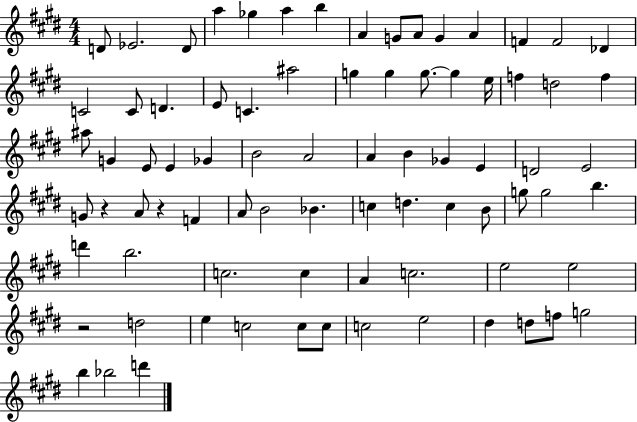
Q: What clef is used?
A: treble